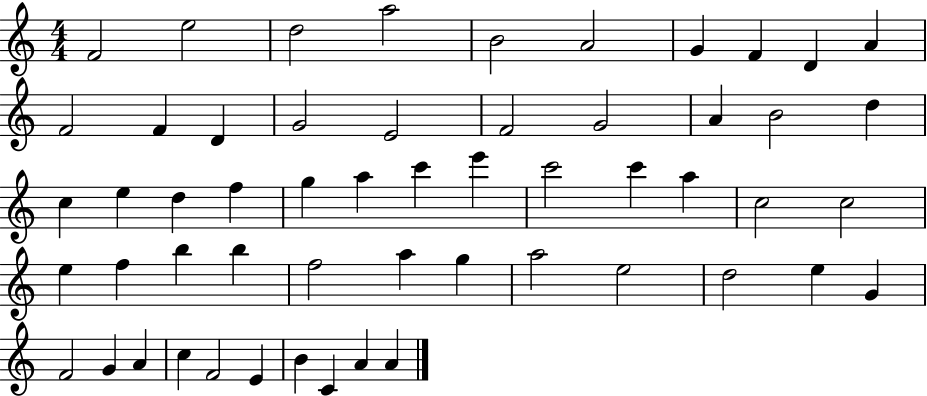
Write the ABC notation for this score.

X:1
T:
M:4/4
L:1/8
K:C
F4 e4 | d4 a4 | B4 A4 | G2 F2 D2 A2 |
F4 F2 D2 | G4 E4 | F4 G4 | A2 B4 d2 |
c2 e2 d2 f2 | g2 a2 c'2 e'2 | c'4 c'2 a2 | c4 c4 |
e2 f2 b2 b2 | f4 a2 g2 | a4 e4 | d4 e2 G2 |
F4 G2 A2 | c2 F4 E2 | B2 C2 A2 A2 |]